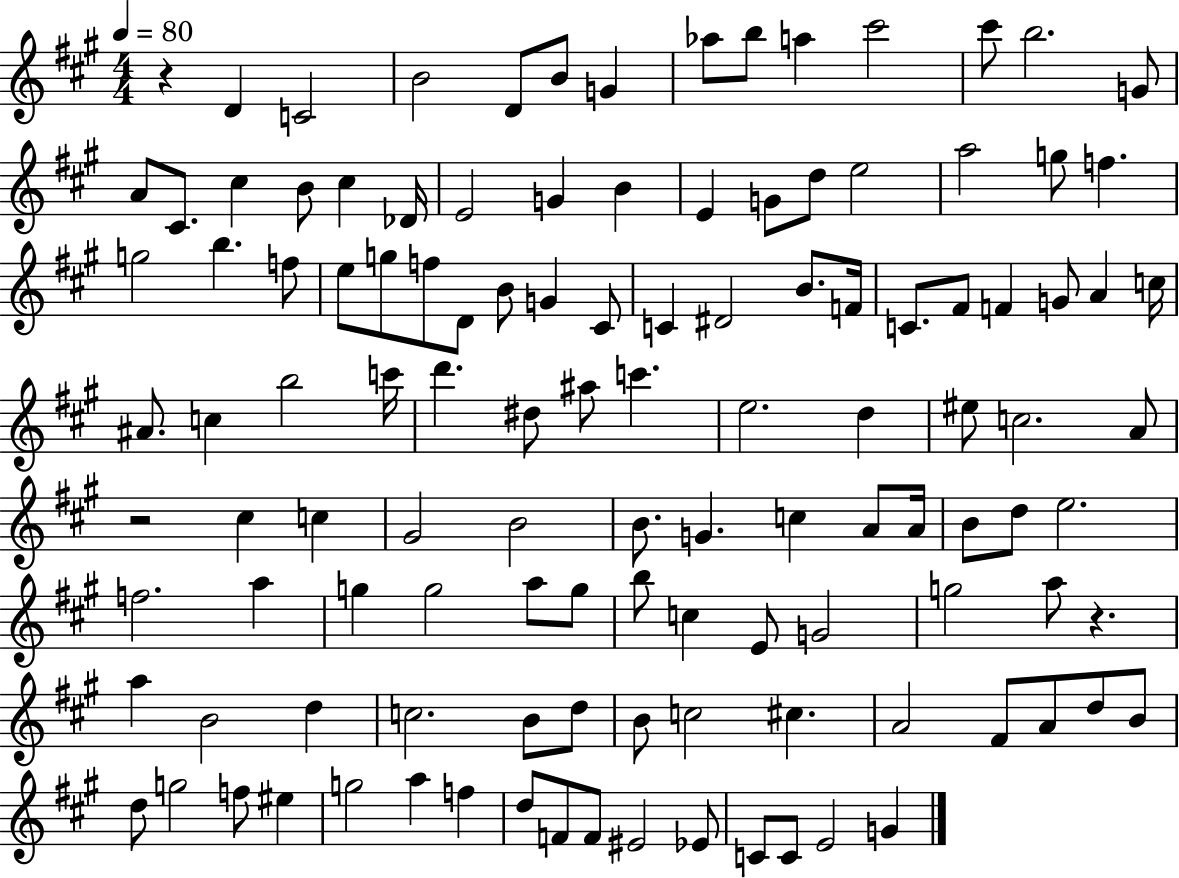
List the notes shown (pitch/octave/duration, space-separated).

R/q D4/q C4/h B4/h D4/e B4/e G4/q Ab5/e B5/e A5/q C#6/h C#6/e B5/h. G4/e A4/e C#4/e. C#5/q B4/e C#5/q Db4/s E4/h G4/q B4/q E4/q G4/e D5/e E5/h A5/h G5/e F5/q. G5/h B5/q. F5/e E5/e G5/e F5/e D4/e B4/e G4/q C#4/e C4/q D#4/h B4/e. F4/s C4/e. F#4/e F4/q G4/e A4/q C5/s A#4/e. C5/q B5/h C6/s D6/q. D#5/e A#5/e C6/q. E5/h. D5/q E#5/e C5/h. A4/e R/h C#5/q C5/q G#4/h B4/h B4/e. G4/q. C5/q A4/e A4/s B4/e D5/e E5/h. F5/h. A5/q G5/q G5/h A5/e G5/e B5/e C5/q E4/e G4/h G5/h A5/e R/q. A5/q B4/h D5/q C5/h. B4/e D5/e B4/e C5/h C#5/q. A4/h F#4/e A4/e D5/e B4/e D5/e G5/h F5/e E#5/q G5/h A5/q F5/q D5/e F4/e F4/e E#4/h Eb4/e C4/e C4/e E4/h G4/q